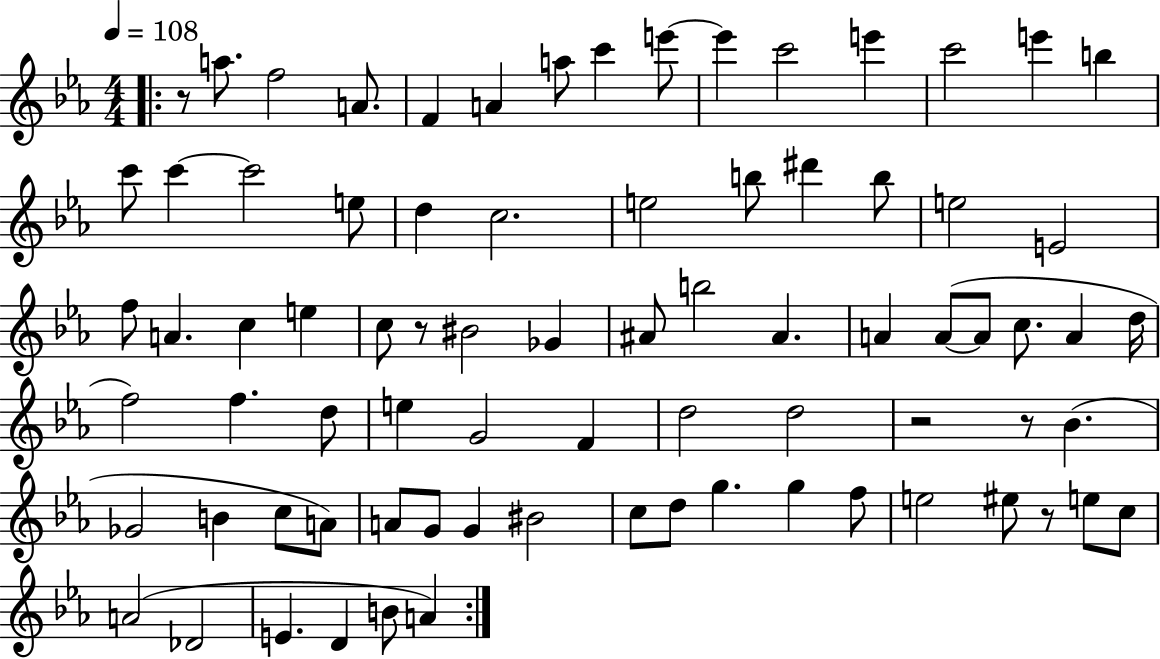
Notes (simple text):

R/e A5/e. F5/h A4/e. F4/q A4/q A5/e C6/q E6/e E6/q C6/h E6/q C6/h E6/q B5/q C6/e C6/q C6/h E5/e D5/q C5/h. E5/h B5/e D#6/q B5/e E5/h E4/h F5/e A4/q. C5/q E5/q C5/e R/e B#4/h Gb4/q A#4/e B5/h A#4/q. A4/q A4/e A4/e C5/e. A4/q D5/s F5/h F5/q. D5/e E5/q G4/h F4/q D5/h D5/h R/h R/e Bb4/q. Gb4/h B4/q C5/e A4/e A4/e G4/e G4/q B#4/h C5/e D5/e G5/q. G5/q F5/e E5/h E#5/e R/e E5/e C5/e A4/h Db4/h E4/q. D4/q B4/e A4/q